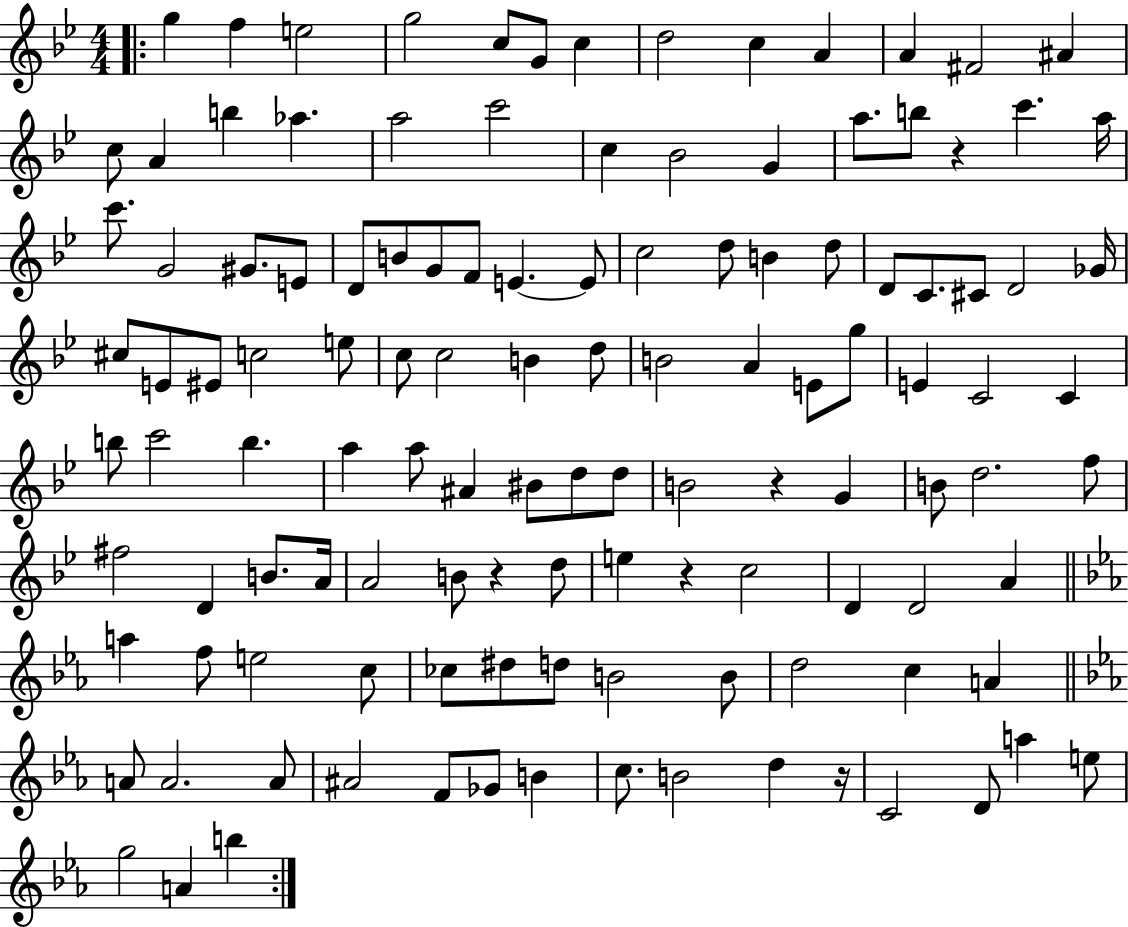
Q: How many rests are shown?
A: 5